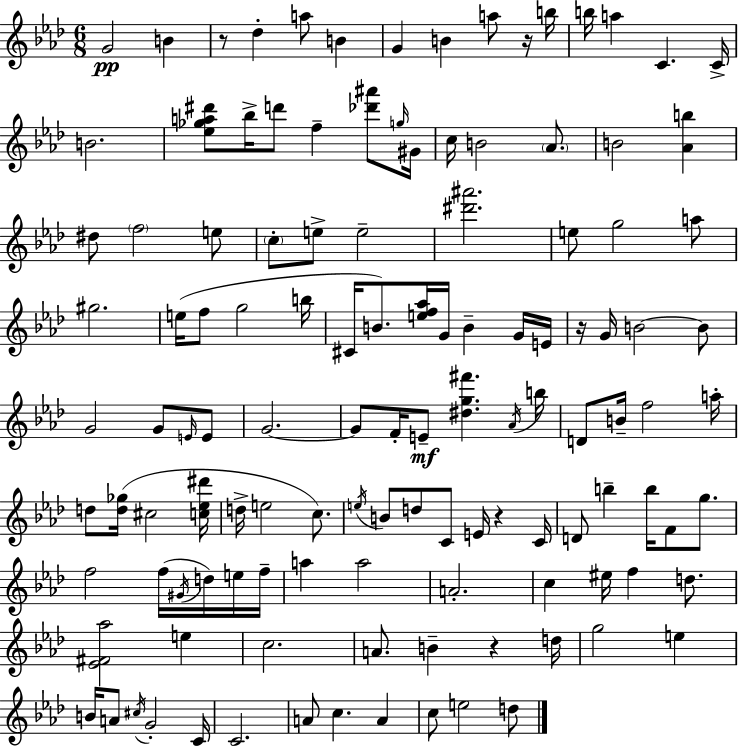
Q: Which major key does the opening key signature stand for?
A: Ab major